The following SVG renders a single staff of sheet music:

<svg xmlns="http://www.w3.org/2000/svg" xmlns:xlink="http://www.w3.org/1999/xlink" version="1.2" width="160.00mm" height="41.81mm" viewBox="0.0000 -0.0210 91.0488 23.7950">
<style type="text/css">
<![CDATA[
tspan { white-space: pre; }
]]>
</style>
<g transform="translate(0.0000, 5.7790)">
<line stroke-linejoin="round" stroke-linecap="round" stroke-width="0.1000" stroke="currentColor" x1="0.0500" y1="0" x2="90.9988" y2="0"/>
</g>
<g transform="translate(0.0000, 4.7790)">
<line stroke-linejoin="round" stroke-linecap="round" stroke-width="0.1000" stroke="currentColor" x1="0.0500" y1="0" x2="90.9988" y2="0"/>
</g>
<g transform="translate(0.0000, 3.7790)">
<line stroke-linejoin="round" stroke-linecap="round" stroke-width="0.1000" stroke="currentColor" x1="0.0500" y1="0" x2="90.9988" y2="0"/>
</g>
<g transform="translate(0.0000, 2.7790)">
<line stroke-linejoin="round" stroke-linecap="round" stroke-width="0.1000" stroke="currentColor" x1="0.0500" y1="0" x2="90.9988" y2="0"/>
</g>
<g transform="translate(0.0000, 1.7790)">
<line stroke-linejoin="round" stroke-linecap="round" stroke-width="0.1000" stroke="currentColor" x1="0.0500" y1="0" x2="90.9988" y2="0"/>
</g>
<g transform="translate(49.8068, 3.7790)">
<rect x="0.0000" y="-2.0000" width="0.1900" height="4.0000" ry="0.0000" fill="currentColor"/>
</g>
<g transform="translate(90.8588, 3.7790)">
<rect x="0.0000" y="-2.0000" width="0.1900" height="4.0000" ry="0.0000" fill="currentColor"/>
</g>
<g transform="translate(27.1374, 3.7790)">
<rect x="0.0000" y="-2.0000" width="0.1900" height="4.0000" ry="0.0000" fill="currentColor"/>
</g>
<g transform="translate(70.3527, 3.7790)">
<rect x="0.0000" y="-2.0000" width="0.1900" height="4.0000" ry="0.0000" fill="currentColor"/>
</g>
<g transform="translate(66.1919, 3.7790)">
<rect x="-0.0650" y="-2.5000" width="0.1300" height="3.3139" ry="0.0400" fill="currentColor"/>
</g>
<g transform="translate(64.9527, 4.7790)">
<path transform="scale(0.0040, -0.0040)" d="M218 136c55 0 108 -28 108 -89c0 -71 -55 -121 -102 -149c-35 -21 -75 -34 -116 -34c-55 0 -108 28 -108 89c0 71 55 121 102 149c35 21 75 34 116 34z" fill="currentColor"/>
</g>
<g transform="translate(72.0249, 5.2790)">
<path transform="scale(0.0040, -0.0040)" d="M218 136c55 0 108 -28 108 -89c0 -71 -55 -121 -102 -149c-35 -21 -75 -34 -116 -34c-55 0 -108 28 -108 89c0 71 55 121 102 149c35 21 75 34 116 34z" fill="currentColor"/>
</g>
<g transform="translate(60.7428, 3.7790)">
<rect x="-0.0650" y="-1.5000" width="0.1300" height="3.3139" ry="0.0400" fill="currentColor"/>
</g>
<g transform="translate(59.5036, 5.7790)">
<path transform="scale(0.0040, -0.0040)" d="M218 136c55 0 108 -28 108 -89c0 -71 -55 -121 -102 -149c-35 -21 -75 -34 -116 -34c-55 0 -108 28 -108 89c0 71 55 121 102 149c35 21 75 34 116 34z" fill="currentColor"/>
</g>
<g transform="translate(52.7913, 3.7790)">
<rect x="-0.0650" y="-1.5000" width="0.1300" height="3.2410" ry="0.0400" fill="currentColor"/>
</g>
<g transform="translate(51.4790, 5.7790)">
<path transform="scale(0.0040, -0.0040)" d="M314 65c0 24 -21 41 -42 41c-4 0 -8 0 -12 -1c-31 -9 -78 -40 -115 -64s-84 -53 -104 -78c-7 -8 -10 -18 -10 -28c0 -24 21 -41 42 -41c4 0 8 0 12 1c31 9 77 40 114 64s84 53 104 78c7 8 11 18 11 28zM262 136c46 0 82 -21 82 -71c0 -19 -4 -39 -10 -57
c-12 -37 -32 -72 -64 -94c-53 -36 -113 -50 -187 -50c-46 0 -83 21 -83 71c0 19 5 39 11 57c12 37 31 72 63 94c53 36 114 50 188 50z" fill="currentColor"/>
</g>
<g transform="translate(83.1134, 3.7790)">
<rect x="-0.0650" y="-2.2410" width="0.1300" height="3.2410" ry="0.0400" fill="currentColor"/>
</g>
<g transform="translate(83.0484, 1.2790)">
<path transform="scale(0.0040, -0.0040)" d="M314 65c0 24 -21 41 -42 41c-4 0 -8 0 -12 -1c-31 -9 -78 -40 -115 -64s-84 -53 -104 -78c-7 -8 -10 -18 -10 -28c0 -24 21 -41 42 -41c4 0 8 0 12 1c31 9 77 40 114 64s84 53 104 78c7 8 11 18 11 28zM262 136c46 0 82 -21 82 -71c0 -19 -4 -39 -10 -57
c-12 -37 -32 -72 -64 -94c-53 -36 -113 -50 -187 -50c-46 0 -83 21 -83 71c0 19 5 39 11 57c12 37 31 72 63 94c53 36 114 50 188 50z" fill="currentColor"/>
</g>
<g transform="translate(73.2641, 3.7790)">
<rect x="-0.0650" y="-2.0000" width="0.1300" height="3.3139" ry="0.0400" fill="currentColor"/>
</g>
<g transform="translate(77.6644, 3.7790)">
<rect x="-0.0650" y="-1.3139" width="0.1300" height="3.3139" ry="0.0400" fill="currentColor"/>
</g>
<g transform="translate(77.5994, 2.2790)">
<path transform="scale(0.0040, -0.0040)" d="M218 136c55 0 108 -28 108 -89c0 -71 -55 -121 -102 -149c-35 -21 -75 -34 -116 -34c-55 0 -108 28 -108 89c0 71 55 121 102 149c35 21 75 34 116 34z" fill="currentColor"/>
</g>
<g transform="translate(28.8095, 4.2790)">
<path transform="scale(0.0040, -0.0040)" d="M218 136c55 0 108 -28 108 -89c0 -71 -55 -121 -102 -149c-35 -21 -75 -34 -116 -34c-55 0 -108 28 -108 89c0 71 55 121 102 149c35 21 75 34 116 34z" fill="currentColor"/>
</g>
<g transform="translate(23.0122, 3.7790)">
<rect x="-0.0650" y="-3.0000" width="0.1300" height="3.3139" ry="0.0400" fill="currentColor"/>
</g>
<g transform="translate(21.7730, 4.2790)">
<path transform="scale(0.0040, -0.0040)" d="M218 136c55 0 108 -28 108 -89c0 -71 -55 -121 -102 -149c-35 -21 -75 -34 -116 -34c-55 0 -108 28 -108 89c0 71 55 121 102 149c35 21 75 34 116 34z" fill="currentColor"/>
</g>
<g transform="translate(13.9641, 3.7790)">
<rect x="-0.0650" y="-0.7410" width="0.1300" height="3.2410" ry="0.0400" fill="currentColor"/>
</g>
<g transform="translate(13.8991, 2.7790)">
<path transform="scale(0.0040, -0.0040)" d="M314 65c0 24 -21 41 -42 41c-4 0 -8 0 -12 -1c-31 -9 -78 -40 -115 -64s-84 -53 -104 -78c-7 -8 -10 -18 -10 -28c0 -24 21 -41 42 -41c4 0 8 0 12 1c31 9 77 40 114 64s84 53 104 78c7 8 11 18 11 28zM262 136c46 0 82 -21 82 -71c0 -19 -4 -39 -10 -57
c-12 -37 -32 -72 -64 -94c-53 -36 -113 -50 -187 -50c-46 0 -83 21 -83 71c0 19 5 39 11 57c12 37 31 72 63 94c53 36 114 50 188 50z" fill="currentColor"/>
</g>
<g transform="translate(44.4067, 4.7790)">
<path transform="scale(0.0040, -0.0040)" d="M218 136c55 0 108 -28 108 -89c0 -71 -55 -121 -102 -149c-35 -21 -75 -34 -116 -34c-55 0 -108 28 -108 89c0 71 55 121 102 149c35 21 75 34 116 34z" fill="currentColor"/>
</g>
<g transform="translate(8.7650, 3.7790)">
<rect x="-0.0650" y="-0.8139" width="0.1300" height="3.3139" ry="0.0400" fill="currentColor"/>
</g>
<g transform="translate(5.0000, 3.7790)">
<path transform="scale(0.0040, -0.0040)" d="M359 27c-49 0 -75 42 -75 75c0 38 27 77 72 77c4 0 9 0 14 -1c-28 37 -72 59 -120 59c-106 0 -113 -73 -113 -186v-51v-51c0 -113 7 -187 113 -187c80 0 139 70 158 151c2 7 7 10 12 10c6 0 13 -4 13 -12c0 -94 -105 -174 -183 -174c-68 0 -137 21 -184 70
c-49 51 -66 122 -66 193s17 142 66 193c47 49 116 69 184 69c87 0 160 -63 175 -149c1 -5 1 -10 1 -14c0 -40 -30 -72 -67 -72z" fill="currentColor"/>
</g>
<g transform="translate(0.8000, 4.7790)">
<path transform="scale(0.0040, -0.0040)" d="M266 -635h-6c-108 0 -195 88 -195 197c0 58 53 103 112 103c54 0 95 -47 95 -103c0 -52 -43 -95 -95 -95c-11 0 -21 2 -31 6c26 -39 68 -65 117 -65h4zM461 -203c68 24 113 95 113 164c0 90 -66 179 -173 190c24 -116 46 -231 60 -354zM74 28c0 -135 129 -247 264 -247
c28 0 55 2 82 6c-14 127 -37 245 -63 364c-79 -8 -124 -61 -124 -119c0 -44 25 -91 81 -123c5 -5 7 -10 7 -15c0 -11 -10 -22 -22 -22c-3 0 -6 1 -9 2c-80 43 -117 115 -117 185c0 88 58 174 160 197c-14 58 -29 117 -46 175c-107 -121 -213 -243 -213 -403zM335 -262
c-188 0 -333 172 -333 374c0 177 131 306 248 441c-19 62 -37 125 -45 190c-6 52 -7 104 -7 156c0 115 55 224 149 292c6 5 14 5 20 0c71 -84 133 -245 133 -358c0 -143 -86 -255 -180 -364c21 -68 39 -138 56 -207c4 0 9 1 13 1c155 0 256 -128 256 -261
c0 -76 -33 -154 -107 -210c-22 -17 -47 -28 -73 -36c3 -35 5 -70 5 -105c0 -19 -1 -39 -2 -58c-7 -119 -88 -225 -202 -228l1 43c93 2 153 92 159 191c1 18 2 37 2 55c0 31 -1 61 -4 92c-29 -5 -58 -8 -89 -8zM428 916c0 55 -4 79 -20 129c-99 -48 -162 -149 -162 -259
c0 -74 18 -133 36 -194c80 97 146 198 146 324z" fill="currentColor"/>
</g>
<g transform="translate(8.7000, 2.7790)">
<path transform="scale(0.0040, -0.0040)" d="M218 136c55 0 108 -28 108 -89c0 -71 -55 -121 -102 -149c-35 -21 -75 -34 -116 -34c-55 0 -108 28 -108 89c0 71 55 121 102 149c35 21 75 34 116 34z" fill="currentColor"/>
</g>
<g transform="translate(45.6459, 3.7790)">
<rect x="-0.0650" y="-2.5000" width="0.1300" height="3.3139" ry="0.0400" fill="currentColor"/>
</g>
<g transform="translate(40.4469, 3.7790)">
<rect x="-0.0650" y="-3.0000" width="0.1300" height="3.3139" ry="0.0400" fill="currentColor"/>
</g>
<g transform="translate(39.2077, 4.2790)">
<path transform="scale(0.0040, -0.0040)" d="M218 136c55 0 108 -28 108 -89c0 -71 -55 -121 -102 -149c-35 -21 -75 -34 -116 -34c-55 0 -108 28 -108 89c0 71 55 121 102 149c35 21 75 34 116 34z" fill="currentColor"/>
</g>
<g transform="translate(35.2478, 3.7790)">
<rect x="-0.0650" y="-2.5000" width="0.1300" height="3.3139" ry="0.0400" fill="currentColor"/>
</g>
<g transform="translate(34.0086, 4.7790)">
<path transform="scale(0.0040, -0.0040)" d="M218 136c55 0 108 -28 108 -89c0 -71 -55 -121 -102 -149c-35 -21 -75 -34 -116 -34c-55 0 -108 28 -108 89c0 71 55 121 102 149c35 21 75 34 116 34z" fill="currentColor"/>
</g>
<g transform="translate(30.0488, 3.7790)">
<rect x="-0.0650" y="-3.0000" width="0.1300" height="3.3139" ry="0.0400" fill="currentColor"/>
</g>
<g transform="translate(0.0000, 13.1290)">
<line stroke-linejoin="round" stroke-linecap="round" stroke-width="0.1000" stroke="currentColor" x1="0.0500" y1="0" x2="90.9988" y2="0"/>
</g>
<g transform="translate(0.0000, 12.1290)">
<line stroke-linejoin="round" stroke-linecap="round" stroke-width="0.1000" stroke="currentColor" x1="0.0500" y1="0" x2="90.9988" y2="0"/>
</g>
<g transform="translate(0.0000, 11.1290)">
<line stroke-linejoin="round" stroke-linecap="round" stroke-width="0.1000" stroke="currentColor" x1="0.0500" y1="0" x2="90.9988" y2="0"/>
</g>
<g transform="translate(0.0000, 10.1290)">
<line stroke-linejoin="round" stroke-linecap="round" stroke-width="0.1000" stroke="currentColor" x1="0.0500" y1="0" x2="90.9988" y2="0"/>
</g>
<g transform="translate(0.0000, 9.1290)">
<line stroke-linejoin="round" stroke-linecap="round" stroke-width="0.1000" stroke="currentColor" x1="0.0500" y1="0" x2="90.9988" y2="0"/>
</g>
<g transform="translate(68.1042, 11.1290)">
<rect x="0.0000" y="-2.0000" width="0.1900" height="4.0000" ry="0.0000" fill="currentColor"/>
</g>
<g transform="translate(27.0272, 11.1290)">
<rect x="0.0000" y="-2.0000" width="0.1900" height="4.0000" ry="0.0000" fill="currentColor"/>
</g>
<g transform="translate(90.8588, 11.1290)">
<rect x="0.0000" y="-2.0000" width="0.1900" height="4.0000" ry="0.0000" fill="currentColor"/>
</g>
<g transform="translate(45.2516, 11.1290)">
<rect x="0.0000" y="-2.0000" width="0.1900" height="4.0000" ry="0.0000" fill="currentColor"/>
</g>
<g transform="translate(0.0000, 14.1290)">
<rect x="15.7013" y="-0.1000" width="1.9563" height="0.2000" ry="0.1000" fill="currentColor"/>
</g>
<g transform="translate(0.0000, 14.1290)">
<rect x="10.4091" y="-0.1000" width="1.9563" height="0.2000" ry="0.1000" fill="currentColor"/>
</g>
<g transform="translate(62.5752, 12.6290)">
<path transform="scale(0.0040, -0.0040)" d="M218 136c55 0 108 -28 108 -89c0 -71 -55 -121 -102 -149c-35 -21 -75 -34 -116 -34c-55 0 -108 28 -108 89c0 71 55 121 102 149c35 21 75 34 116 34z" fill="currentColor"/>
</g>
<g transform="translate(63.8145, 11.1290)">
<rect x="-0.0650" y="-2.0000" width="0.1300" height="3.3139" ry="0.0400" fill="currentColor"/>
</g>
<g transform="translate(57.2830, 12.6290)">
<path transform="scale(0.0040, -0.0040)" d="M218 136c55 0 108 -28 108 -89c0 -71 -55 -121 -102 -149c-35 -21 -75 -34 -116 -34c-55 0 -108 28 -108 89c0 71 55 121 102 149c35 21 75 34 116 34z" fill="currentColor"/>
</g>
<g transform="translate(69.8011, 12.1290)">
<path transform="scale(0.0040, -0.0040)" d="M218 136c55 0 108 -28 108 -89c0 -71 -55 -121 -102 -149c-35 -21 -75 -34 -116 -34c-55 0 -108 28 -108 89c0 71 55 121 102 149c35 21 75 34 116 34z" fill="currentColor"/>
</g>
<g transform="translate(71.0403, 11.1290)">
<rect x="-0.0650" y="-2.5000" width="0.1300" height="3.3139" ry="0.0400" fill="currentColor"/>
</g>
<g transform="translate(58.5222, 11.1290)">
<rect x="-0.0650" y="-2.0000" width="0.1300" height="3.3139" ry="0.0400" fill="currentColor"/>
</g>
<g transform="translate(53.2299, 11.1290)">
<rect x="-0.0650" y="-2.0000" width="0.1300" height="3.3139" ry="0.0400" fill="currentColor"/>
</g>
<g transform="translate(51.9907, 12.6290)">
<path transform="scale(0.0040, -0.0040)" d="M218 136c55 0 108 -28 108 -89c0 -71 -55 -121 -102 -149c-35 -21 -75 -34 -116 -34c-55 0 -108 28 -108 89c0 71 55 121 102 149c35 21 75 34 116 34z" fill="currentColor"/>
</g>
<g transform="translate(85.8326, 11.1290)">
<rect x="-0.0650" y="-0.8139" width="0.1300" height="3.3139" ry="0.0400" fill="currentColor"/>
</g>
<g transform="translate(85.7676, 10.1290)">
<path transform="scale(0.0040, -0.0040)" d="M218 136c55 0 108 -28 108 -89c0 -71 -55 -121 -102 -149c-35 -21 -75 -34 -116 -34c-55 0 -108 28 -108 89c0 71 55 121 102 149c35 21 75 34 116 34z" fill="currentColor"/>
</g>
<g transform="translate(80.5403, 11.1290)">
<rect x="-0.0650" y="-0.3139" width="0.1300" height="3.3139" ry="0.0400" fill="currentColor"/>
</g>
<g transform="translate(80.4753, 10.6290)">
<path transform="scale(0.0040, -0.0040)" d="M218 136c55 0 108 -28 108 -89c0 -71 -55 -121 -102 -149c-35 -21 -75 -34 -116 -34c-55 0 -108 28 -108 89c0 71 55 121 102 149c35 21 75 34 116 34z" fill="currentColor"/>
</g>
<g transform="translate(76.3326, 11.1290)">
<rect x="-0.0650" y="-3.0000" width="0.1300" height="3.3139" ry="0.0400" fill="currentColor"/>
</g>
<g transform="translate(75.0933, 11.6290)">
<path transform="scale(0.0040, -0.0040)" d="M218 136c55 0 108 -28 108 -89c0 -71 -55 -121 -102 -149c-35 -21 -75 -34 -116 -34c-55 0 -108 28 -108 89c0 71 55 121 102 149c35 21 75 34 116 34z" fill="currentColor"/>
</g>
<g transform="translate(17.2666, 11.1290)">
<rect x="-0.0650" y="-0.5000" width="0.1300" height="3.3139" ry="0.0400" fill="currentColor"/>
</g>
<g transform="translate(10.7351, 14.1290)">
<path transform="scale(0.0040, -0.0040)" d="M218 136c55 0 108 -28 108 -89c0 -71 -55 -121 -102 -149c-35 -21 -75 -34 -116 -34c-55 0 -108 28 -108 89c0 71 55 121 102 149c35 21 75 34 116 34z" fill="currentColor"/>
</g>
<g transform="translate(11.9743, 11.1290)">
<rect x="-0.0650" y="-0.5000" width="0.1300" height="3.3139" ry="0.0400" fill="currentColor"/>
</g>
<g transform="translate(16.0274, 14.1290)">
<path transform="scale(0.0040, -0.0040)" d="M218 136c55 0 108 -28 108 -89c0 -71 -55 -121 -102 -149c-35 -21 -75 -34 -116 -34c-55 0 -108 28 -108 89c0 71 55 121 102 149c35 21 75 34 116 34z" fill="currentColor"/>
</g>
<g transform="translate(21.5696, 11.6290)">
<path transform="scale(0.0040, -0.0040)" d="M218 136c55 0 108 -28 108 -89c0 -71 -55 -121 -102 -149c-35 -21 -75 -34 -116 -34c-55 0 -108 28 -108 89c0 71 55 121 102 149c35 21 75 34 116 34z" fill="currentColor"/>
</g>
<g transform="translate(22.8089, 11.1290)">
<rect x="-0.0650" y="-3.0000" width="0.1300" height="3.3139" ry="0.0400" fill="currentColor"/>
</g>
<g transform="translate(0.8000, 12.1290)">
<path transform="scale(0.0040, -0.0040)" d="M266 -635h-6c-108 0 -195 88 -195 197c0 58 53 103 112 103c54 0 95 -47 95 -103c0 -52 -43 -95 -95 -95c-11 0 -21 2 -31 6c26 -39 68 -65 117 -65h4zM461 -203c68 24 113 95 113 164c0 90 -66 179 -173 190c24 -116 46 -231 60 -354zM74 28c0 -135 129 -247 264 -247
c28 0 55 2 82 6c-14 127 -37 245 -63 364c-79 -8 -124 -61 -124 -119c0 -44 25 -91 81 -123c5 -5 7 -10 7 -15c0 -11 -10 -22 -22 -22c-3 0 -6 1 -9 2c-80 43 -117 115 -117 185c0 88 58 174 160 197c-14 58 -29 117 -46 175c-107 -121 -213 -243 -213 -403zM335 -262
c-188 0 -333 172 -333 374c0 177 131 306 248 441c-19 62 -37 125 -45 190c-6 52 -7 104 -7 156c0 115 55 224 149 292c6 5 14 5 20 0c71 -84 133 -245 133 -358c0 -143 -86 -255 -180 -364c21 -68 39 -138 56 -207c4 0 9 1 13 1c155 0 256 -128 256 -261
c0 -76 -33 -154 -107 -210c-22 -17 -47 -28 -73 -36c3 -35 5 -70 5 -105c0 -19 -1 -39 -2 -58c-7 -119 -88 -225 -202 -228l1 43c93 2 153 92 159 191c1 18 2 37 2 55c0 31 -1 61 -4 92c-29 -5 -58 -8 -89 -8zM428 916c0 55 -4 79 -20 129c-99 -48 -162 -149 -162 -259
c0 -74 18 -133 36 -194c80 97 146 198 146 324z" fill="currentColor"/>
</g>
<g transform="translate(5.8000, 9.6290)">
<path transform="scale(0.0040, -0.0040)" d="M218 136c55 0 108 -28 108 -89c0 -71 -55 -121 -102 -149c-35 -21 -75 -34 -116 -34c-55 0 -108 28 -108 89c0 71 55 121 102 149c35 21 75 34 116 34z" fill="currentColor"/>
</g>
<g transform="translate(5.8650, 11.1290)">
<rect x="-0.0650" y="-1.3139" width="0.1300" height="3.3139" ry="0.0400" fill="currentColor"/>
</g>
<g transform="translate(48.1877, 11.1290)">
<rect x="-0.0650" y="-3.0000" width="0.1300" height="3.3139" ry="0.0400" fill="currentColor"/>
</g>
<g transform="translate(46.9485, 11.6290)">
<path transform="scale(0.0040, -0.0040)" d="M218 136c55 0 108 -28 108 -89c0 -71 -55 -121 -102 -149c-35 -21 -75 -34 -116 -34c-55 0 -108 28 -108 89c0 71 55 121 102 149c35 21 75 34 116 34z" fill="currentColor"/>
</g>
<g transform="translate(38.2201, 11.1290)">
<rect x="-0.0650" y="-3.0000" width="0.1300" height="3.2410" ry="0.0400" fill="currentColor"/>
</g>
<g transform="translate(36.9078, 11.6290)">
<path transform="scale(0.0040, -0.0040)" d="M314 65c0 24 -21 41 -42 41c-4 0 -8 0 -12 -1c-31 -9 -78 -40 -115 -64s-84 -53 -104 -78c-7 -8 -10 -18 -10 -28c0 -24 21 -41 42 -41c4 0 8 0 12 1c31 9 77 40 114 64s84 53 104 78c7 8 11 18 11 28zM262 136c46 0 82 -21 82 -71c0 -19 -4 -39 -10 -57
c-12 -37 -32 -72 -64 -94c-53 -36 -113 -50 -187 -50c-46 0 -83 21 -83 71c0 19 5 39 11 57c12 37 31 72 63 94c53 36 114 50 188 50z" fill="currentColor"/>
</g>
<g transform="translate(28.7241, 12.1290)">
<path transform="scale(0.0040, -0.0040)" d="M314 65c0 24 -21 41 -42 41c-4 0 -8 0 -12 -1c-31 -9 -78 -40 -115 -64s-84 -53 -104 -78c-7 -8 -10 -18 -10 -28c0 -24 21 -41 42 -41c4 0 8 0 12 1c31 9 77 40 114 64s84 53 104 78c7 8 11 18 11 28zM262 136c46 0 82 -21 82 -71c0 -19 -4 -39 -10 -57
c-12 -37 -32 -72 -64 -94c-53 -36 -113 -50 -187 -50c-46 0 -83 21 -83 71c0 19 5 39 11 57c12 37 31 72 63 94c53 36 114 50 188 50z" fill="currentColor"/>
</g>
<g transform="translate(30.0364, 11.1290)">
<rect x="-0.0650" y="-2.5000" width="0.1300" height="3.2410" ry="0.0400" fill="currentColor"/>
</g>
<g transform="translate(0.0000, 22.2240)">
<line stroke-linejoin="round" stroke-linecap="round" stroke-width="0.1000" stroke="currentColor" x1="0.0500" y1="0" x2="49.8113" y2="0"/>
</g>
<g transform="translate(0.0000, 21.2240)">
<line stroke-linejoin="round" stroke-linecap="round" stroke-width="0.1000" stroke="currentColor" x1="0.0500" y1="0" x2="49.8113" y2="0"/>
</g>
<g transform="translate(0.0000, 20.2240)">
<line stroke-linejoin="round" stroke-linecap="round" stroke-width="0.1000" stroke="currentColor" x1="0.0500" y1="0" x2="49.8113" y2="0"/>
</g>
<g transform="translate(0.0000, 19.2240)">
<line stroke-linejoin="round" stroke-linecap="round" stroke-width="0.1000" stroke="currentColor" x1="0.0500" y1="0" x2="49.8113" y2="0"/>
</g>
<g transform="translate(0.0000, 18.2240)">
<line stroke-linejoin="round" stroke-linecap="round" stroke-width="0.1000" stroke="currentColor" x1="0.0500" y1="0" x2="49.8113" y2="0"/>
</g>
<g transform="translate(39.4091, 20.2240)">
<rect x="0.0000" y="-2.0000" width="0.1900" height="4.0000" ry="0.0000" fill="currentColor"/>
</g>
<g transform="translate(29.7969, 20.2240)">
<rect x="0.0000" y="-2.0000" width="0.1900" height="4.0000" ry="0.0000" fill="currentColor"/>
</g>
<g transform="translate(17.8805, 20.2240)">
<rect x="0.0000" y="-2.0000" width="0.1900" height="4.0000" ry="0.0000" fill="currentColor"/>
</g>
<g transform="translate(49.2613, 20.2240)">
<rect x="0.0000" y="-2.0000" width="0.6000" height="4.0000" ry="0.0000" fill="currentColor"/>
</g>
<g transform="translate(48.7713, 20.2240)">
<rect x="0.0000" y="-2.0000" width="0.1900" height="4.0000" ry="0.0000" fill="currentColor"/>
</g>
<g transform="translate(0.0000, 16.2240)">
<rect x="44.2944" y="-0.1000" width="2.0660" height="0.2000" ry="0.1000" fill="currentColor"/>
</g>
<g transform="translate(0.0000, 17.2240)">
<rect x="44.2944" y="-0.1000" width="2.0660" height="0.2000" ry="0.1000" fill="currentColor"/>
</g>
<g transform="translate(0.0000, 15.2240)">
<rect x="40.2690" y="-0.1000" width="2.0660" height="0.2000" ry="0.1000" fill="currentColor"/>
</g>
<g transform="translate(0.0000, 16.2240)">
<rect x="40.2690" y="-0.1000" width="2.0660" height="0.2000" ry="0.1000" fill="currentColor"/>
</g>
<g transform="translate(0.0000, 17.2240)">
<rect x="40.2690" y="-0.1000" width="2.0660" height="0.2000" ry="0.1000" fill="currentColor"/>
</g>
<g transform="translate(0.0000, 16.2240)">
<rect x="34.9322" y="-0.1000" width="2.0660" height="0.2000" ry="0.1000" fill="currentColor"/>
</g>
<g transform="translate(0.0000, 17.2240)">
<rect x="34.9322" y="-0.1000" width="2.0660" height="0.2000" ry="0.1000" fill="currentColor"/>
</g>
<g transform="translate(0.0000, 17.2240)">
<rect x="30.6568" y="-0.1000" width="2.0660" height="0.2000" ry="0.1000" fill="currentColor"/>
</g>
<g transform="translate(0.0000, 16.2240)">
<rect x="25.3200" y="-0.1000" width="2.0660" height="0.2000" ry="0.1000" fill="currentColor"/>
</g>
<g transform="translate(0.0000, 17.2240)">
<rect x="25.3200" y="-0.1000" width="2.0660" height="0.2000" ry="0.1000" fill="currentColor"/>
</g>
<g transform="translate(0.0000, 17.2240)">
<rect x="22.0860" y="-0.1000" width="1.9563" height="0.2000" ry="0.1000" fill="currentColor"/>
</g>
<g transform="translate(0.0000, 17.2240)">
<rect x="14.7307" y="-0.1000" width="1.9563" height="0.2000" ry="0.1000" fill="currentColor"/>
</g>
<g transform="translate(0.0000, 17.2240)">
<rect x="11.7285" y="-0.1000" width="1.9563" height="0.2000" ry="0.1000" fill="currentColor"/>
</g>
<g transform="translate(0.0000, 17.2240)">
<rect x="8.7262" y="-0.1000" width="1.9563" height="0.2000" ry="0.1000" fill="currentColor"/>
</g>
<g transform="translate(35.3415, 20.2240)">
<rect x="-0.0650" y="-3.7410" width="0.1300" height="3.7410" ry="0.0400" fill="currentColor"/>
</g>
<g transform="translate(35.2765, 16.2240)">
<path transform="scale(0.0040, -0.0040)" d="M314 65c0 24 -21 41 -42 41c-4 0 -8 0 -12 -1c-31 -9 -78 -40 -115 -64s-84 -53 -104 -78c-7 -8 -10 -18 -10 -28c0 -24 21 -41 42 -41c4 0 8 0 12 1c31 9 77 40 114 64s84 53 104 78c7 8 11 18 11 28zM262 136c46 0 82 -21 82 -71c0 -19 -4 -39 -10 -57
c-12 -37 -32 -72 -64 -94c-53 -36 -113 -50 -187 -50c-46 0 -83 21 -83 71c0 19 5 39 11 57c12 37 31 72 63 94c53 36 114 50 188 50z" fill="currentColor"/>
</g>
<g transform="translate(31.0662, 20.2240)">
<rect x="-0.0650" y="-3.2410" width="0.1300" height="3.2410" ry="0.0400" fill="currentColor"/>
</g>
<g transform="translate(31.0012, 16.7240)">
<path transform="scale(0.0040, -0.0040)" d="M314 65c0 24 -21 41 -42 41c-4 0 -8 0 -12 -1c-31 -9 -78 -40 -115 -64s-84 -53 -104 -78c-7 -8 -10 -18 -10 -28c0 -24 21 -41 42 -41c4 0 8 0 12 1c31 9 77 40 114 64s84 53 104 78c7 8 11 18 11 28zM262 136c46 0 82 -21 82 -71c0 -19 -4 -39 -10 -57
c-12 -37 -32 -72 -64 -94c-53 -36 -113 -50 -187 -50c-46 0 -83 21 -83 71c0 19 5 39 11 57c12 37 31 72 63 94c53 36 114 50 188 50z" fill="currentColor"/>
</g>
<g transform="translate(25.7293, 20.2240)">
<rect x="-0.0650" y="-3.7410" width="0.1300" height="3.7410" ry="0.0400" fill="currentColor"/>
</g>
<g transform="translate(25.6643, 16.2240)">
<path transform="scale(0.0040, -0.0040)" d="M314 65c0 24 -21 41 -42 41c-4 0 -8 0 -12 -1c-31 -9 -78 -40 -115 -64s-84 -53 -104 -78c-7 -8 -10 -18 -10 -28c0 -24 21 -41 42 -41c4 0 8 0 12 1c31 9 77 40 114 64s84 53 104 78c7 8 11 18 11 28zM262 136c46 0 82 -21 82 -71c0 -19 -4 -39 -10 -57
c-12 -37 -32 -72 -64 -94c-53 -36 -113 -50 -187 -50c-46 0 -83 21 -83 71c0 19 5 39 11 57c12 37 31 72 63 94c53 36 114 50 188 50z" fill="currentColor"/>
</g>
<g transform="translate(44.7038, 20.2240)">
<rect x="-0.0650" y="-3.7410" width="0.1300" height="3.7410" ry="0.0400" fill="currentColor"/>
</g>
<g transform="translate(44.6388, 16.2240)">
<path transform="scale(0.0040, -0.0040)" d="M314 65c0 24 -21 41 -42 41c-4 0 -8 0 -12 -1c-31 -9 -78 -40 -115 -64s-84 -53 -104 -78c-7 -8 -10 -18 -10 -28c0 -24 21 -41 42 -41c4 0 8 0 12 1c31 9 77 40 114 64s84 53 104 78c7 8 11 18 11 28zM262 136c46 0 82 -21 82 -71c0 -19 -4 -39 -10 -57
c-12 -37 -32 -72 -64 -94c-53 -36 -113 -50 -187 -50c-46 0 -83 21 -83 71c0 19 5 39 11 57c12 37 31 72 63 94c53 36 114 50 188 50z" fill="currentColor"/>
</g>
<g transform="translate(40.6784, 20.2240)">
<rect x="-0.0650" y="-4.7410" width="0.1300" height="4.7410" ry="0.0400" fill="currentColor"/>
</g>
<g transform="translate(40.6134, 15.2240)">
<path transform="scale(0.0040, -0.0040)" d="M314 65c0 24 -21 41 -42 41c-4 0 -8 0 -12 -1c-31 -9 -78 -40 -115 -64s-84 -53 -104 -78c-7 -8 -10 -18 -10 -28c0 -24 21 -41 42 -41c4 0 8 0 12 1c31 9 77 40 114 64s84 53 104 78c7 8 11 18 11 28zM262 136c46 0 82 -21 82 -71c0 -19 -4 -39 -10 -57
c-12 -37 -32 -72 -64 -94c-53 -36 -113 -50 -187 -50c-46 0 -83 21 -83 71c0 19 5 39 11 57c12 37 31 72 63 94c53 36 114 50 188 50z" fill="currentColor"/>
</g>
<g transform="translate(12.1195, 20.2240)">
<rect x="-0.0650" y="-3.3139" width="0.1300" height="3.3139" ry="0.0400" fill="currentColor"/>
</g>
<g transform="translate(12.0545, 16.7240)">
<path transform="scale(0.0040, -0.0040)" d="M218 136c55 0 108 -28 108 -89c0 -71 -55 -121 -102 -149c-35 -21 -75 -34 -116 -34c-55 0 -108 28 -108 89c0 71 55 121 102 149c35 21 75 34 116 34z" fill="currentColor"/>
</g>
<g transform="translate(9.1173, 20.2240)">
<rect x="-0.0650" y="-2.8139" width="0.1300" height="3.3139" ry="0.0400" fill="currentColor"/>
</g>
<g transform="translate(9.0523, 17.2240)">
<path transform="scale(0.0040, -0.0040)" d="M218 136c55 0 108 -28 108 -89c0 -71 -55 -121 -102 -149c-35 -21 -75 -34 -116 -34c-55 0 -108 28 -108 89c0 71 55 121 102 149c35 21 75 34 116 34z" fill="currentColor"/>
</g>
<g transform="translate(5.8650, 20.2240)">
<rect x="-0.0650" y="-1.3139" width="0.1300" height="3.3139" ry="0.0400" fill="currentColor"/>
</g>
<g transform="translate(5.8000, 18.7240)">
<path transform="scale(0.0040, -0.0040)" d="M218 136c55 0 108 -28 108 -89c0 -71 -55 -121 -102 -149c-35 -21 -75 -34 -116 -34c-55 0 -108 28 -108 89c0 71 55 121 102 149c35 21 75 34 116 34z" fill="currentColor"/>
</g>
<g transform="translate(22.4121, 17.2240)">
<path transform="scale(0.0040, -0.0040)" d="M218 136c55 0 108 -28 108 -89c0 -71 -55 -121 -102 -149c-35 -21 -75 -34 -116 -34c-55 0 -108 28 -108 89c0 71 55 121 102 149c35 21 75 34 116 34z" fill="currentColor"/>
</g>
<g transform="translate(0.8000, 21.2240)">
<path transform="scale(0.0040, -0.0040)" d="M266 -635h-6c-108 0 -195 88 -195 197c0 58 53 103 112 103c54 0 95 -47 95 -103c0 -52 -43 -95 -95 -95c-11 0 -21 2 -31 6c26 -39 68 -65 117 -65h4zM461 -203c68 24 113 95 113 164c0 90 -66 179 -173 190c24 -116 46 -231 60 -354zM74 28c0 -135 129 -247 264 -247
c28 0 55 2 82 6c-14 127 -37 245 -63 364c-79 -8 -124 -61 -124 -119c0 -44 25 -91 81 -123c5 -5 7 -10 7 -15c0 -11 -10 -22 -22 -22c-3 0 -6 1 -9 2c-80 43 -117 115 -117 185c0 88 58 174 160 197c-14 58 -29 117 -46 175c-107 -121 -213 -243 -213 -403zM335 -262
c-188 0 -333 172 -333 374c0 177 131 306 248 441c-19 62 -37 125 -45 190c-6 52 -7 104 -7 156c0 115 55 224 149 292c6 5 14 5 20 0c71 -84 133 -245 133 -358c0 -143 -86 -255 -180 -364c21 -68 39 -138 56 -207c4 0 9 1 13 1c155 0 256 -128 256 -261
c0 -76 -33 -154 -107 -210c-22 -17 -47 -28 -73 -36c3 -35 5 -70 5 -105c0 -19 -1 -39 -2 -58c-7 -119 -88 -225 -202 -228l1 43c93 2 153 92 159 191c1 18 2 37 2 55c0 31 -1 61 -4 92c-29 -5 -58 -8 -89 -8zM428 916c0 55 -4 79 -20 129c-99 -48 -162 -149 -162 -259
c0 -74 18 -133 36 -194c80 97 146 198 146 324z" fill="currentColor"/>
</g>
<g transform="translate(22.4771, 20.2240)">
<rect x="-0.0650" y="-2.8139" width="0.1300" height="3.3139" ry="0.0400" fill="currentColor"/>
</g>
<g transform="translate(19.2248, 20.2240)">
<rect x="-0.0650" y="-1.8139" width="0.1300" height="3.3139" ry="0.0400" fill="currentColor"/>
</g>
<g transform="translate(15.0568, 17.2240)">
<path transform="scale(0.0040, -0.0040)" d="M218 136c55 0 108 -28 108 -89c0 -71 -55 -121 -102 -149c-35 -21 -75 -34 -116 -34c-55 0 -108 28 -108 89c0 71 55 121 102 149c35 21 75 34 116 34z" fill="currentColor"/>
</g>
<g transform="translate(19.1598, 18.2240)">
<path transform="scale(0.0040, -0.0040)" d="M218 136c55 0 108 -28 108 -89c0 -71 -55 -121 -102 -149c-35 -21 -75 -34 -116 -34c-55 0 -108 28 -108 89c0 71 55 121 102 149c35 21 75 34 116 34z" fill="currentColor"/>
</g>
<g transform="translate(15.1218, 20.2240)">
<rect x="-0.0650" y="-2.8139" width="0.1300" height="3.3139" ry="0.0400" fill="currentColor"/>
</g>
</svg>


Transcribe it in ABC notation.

X:1
T:
M:C
L:1/8
K:C
d2 d4 A2 | A2 G2 A2 G2 | E4 E2 G2 | F2 e2 g4 |
e2 C2 C2 A2 | G4 A4 | A2 F2 F2 F2 | G2 A2 c2 d2 |
e2 a2 b2 a2 | f2 a2 c'4 | b4 c'4 | e'4 c'4 |]